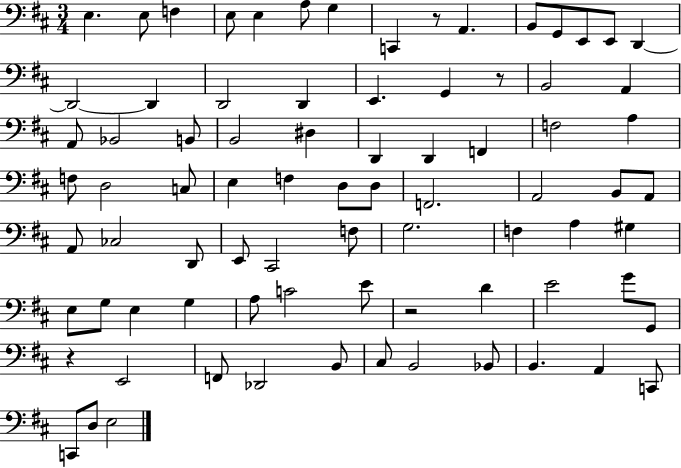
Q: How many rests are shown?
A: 4